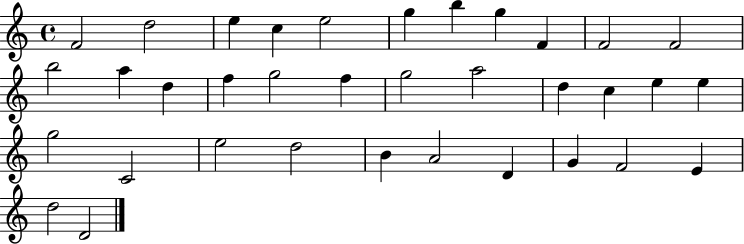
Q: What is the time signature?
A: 4/4